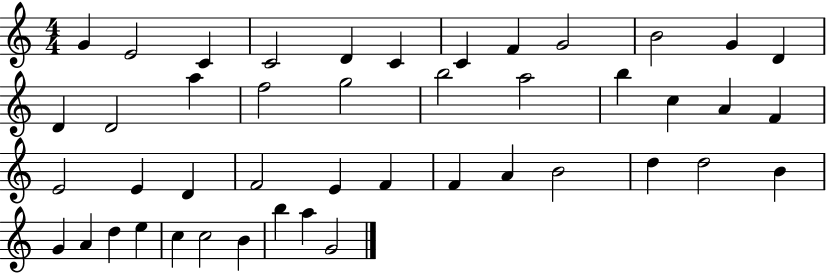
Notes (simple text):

G4/q E4/h C4/q C4/h D4/q C4/q C4/q F4/q G4/h B4/h G4/q D4/q D4/q D4/h A5/q F5/h G5/h B5/h A5/h B5/q C5/q A4/q F4/q E4/h E4/q D4/q F4/h E4/q F4/q F4/q A4/q B4/h D5/q D5/h B4/q G4/q A4/q D5/q E5/q C5/q C5/h B4/q B5/q A5/q G4/h